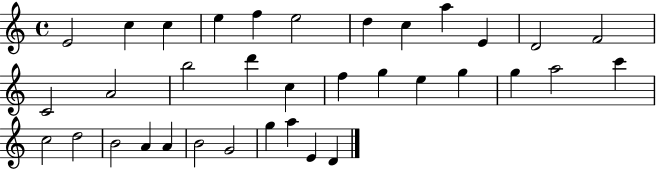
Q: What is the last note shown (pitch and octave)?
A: D4